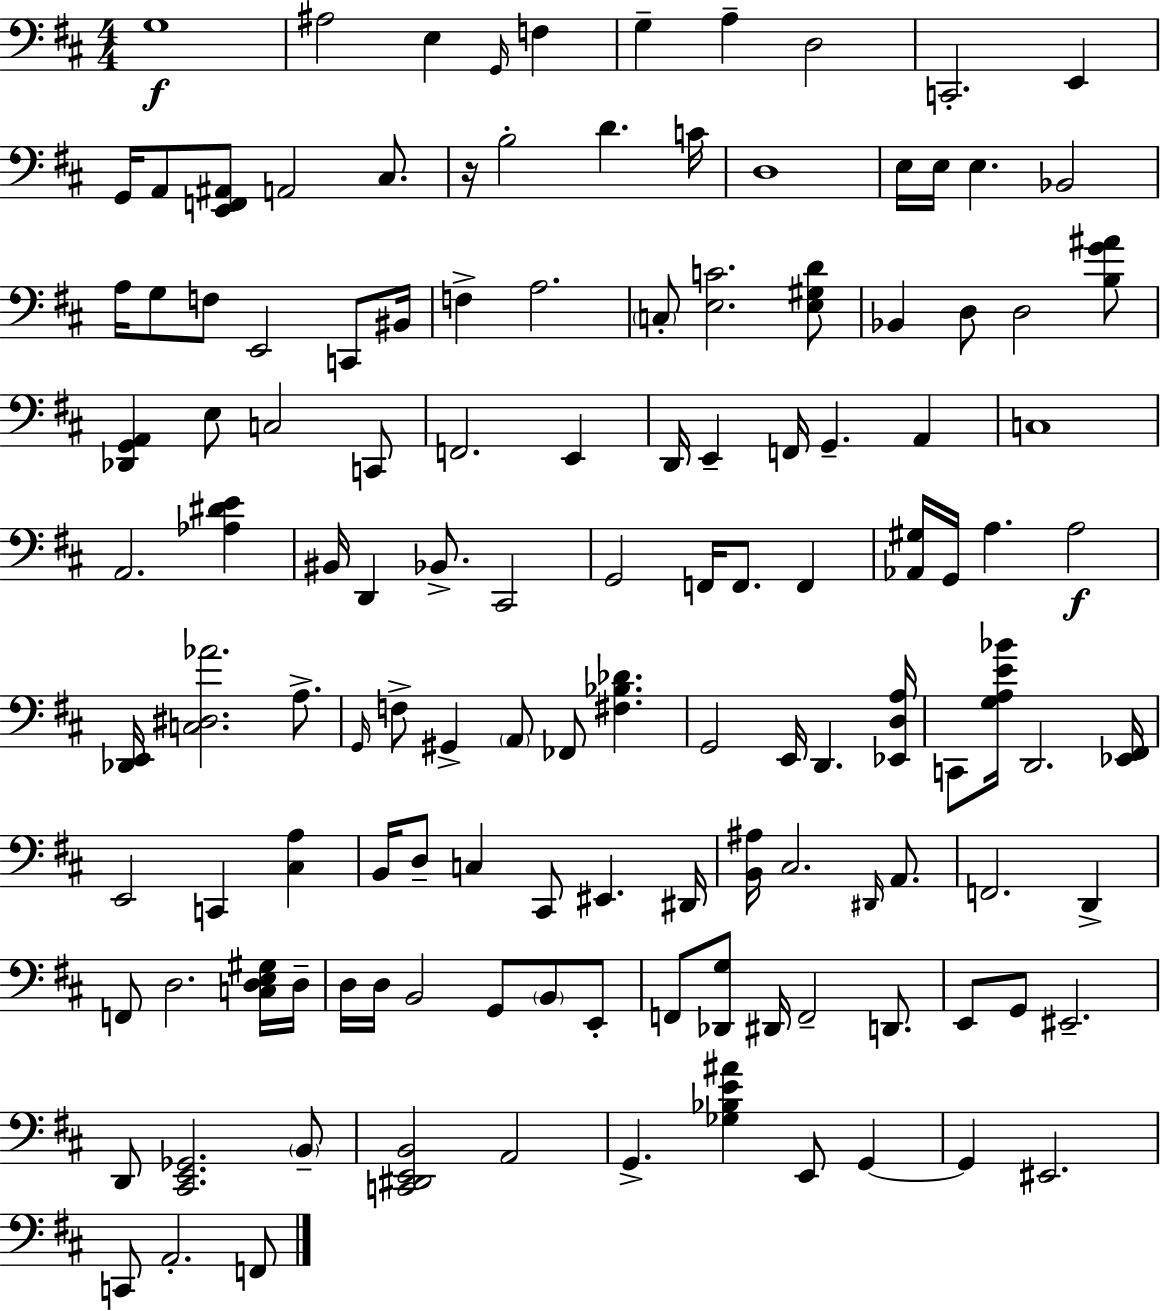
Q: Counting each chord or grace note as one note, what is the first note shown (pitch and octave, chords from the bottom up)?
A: G3